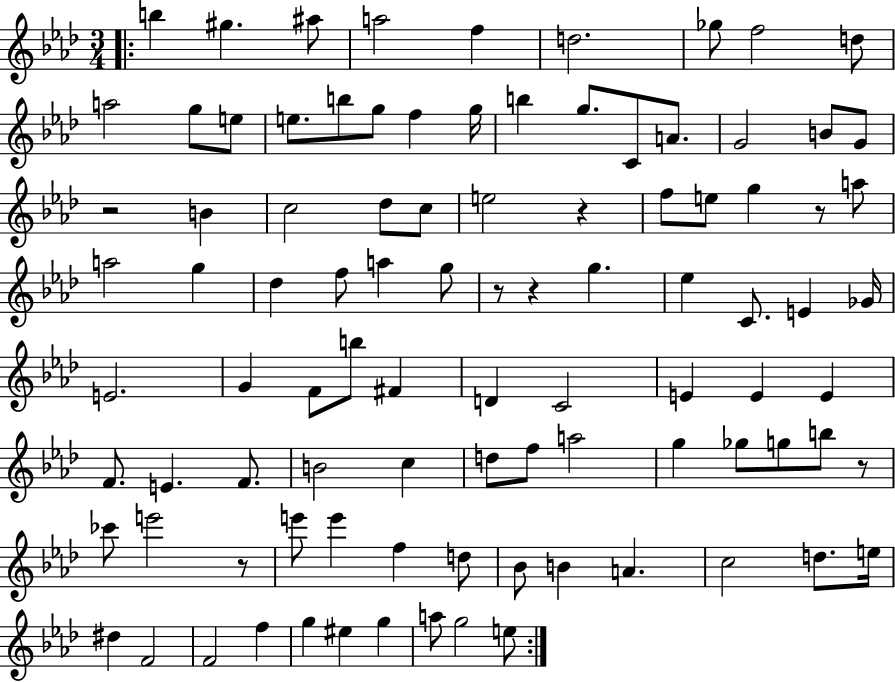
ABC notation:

X:1
T:
M:3/4
L:1/8
K:Ab
|: =b2 ^g3 ^a | =a4 f2 | =d6 | _g f4 =d |
=a4 g =e | =e3/2 =b g f2 g/2 | =b2 g3/2 C =A3/2 | G4 =B G |
z4 =B2 | c4 d c | =e4 z2 | f =e g2 z =a |
=a4 g2 | d2 f =a2 g | z z2 g3 | e2 C3/2 =E2 _G/2 |
=E6 | G2 F =b ^F2 | =D2 C4 | =E2 =E2 =E2 |
F3/2 =E3 F3/2 | =B4 c2 | =d f =a4 | g2 _g =g =b z |
_c' =e'4 z | =e' =e'2 f2 =d | B =B2 =A3 | c4 =d3/2 =e/2 |
^d2 F4 | F4 f2 | g2 ^e2 g2 | =a g4 =e :|